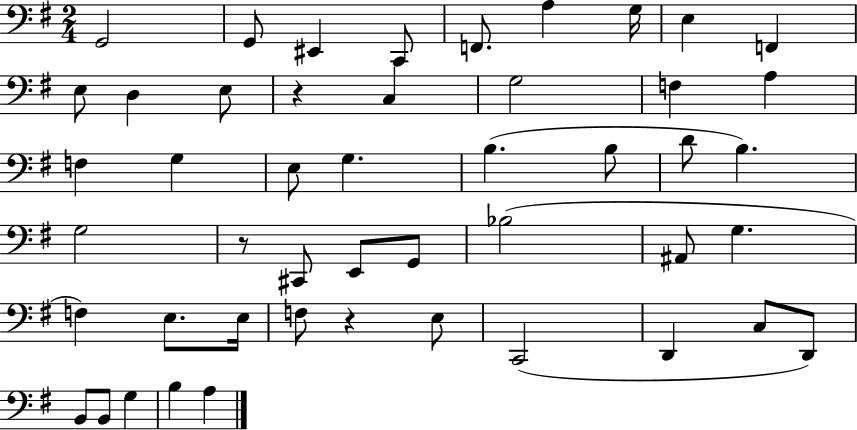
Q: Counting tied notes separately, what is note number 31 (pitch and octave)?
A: G3